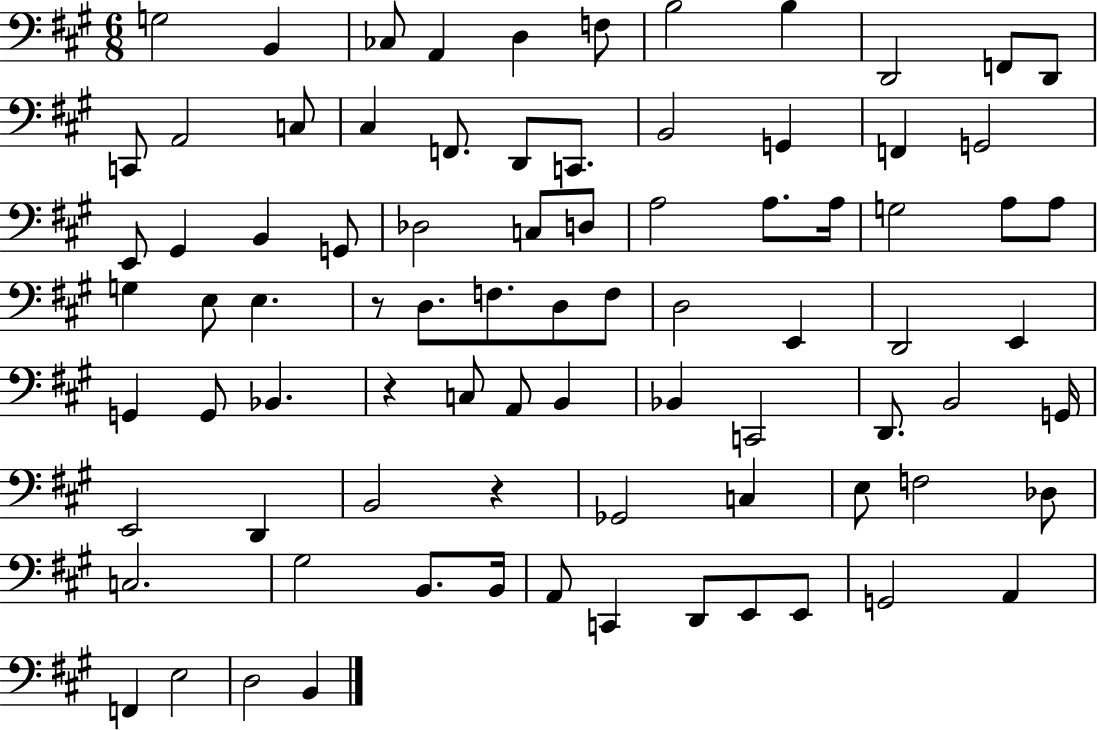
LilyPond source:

{
  \clef bass
  \numericTimeSignature
  \time 6/8
  \key a \major
  g2 b,4 | ces8 a,4 d4 f8 | b2 b4 | d,2 f,8 d,8 | \break c,8 a,2 c8 | cis4 f,8. d,8 c,8. | b,2 g,4 | f,4 g,2 | \break e,8 gis,4 b,4 g,8 | des2 c8 d8 | a2 a8. a16 | g2 a8 a8 | \break g4 e8 e4. | r8 d8. f8. d8 f8 | d2 e,4 | d,2 e,4 | \break g,4 g,8 bes,4. | r4 c8 a,8 b,4 | bes,4 c,2 | d,8. b,2 g,16 | \break e,2 d,4 | b,2 r4 | ges,2 c4 | e8 f2 des8 | \break c2. | gis2 b,8. b,16 | a,8 c,4 d,8 e,8 e,8 | g,2 a,4 | \break f,4 e2 | d2 b,4 | \bar "|."
}